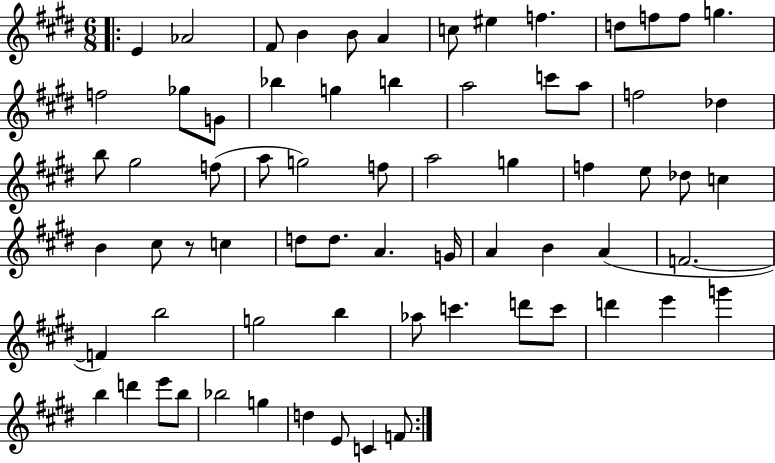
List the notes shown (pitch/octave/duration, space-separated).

E4/q Ab4/h F#4/e B4/q B4/e A4/q C5/e E#5/q F5/q. D5/e F5/e F5/e G5/q. F5/h Gb5/e G4/e Bb5/q G5/q B5/q A5/h C6/e A5/e F5/h Db5/q B5/e G#5/h F5/e A5/e G5/h F5/e A5/h G5/q F5/q E5/e Db5/e C5/q B4/q C#5/e R/e C5/q D5/e D5/e. A4/q. G4/s A4/q B4/q A4/q F4/h. F4/q B5/h G5/h B5/q Ab5/e C6/q. D6/e C6/e D6/q E6/q G6/q B5/q D6/q E6/e B5/e Bb5/h G5/q D5/q E4/e C4/q F4/e